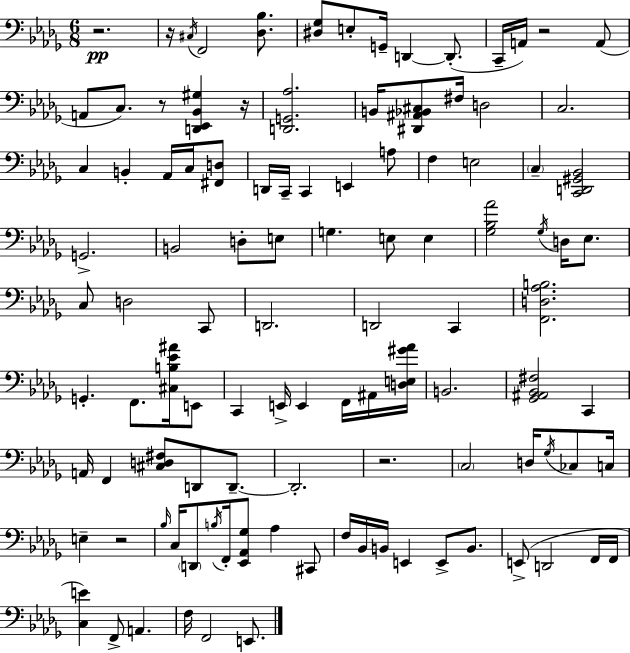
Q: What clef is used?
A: bass